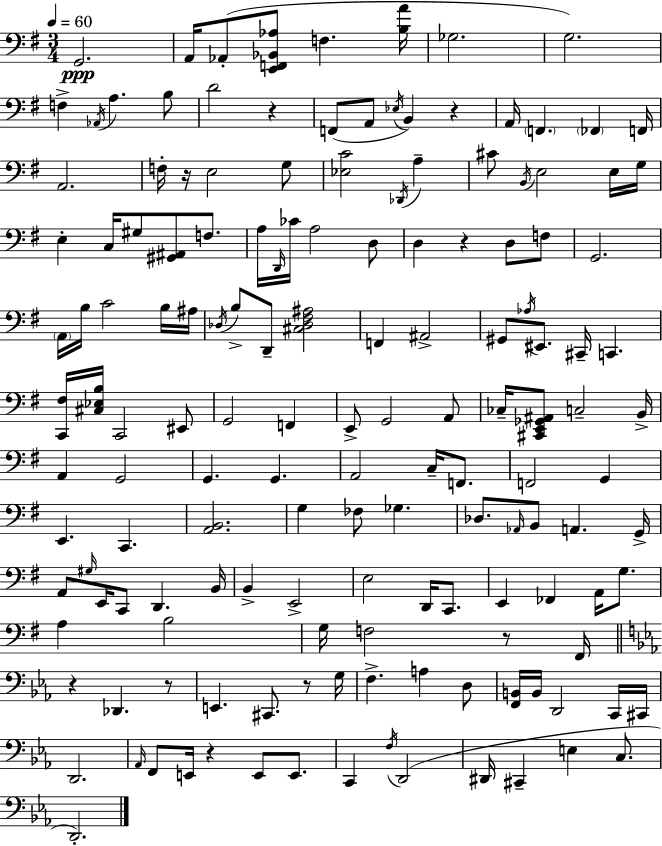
X:1
T:
M:3/4
L:1/8
Q:1/4=60
K:G clef=bass
!ppp!G,,6 | A,,/2 (._A,, [E,,=F,,_B,,_A,] =F,3 [=B,=A]/2 | _G,6 | G,6) |
!accent!=F,2 {/_A,,/2} =A,3 B, | D4 z2 | (=F,, A,, {/_E,/2} B,,2) z2 | A,,/2 =F,,3 _F,,2 =F,,/2 |
A,,6 | .=F,/2 z/2 E,4 G, | [_E,C]4 {/_D,,/2} !tenuto!A,2 | ^C {/B,,/2} E,4 E,/2 G,/2 |
.E,2 C,/2 ^G, [^G,,^A,,] =F,3/2 | A,/2 {D,,/2} _C/2 A,4 D, | D,2 z2 D, =F, | G,,6 |
A,,/2 B,/2 C4 B,/2 ^A,/2 | {/_D,/2} !accent!B, !tenuto!=D,, [^C,_D,F,^A,]4 | =F,,2 !accent!^A,,4 | ^G,, {/_A,/2} ^E,,3/2 !tenuto!^C,,/2 =C,,3 |
[C,,F,]/2 [^C,_E,B,]/2 =C,,4 ^E,, | G,,4 =F,,2 | !accent!E,, G,,4 A,, | !tenuto!_C,/2 [^C,,E,,_G,,^A,,] !tenuto!=C,4 !accent!B,,/2 |
A,,2 G,,4 | G,,3 G,,3 | A,,4 !tenuto!C,/2 =F,,3/2 | =F,,4 G,,2 |
E,,3 C,,3 | [A,,B,,]6 | G,2 _F, _G,3 | _D,3/2 {_A,,/2} B,, =A,,3 !accent!G,,/2 |
A,, {^G,/2} E,,/2 C,, D,,3 B,,/2 | !accent!B,,2 !accent!E,,4 | E,4 D,,/2 C,,3/2 | E,,2 _F,,2 A,,/2 G,3/2 |
A,2 B,4 | G,/2 =F,4 z ^F,,/2 ||
K:Eb clef=bass
z2 _D,,3 z | =E,,3 ^C,,3/2 z G,/2 | !accent!F,3 =A,2 D, | [F,,=B,,]/2 =B,,/2 D,,4 C,,/2 ^C,,/2 |
D,,6 | {A,,/2} F,, =E,,/2 z2 =E,, =E,,3/2 | C,,2 {/F,/2} (D,,4 | ^D,,/2 !tenuto!^C,,2 =E,2 =C,3/2 |
.D,,6) |]